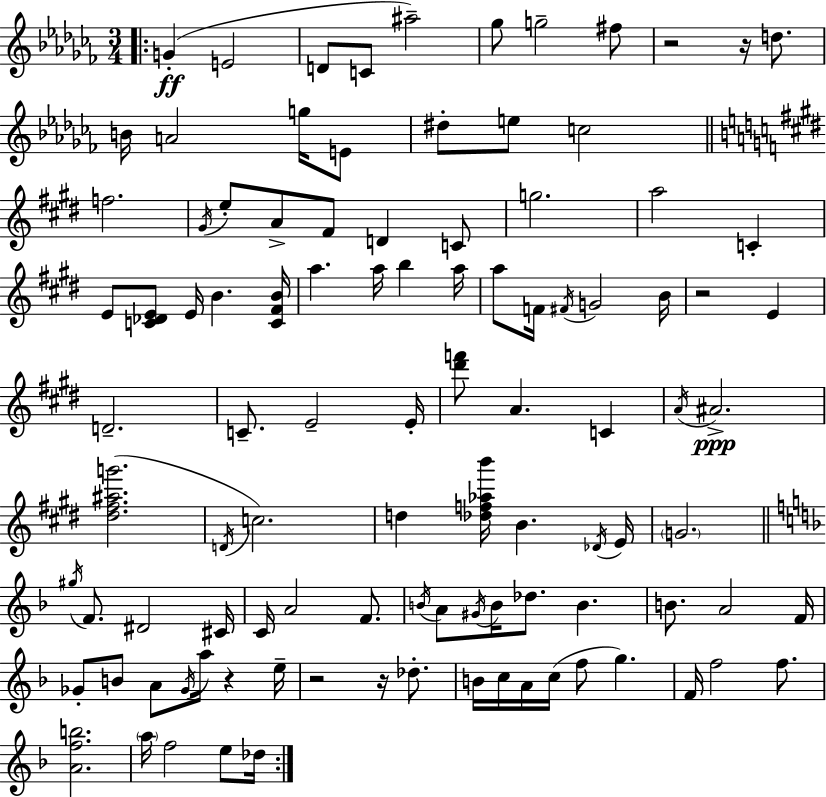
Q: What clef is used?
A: treble